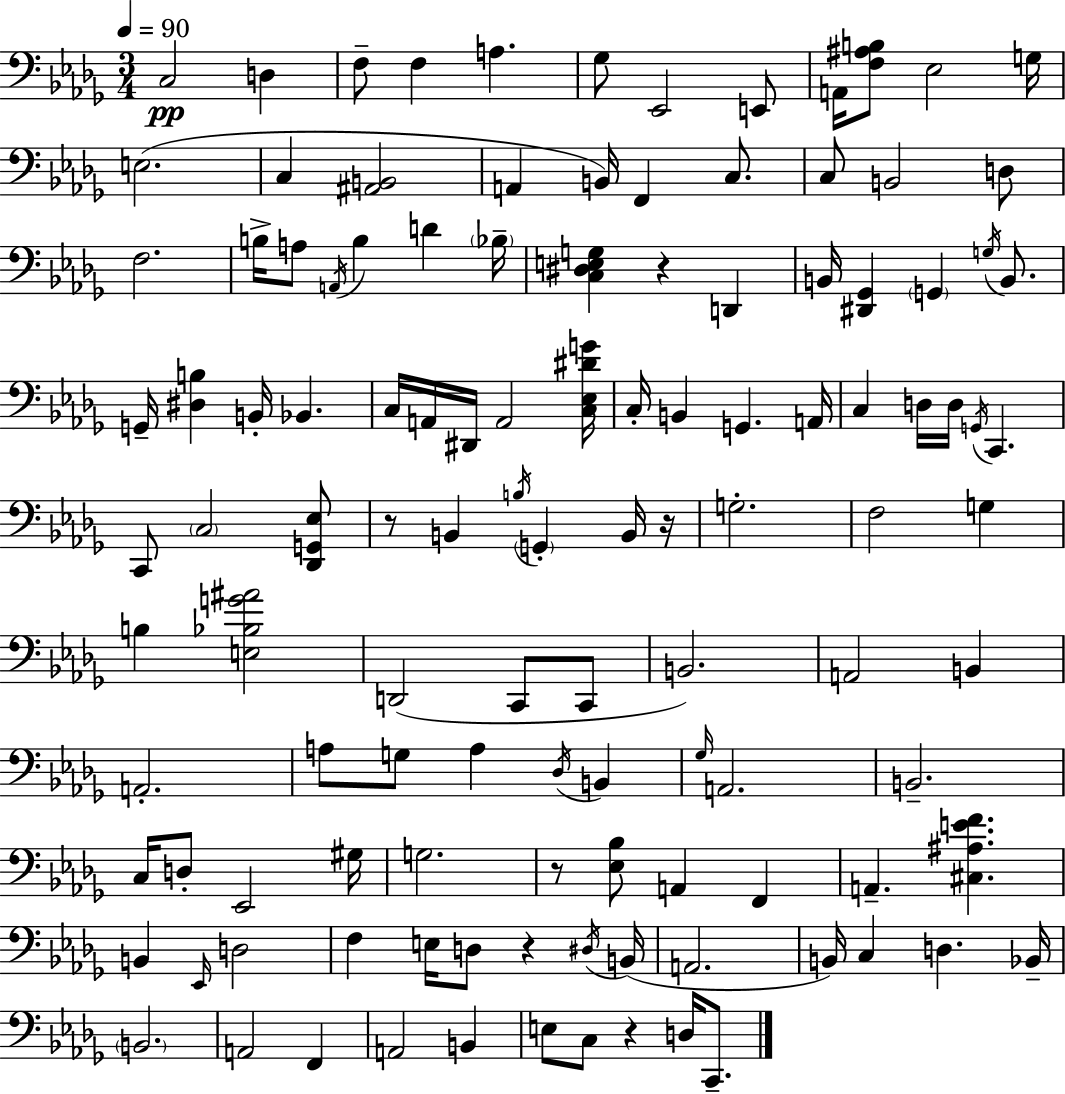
C3/h D3/q F3/e F3/q A3/q. Gb3/e Eb2/h E2/e A2/s [F3,A#3,B3]/e Eb3/h G3/s E3/h. C3/q [A#2,B2]/h A2/q B2/s F2/q C3/e. C3/e B2/h D3/e F3/h. B3/s A3/e {A2/s} B3/q D4/q Bb3/s [C3,D#3,E3,G3]/q R/q D2/q B2/s [D#2,Gb2]/q G2/q {G3/s} B2/e. G2/s [D#3,B3]/q B2/s Bb2/q. C3/s A2/s D#2/s A2/h [C3,Eb3,D#4,G4]/s C3/s B2/q G2/q. A2/s C3/q D3/s D3/s {G2/s} C2/q. C2/e C3/h [Db2,G2,Eb3]/e R/e B2/q {B3/s} G2/q B2/s R/s G3/h. F3/h G3/q B3/q [E3,Bb3,G4,A#4]/h D2/h C2/e C2/e B2/h. A2/h B2/q A2/h. A3/e G3/e A3/q {Db3/s} B2/q {Gb3/s} A2/h. B2/h. C3/s D3/e Eb2/h G#3/s G3/h. R/e [Eb3,Bb3]/e A2/q F2/q A2/q. [C#3,A#3,E4,F4]/q. B2/q {Eb2/s} D3/h F3/q E3/s D3/e R/q {D#3/s} B2/s A2/h. B2/s C3/q D3/q. Bb2/s B2/h. A2/h F2/q A2/h B2/q E3/e C3/e R/q D3/s C2/e.